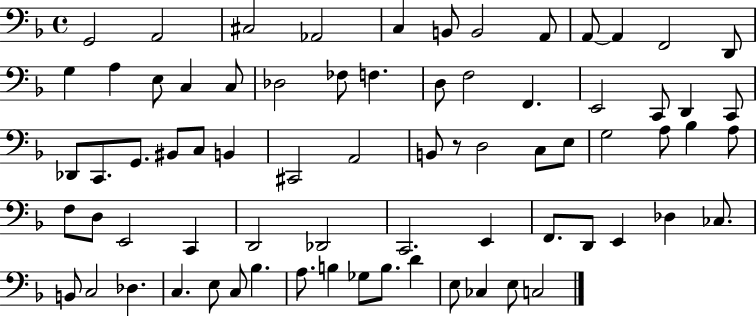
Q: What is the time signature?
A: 4/4